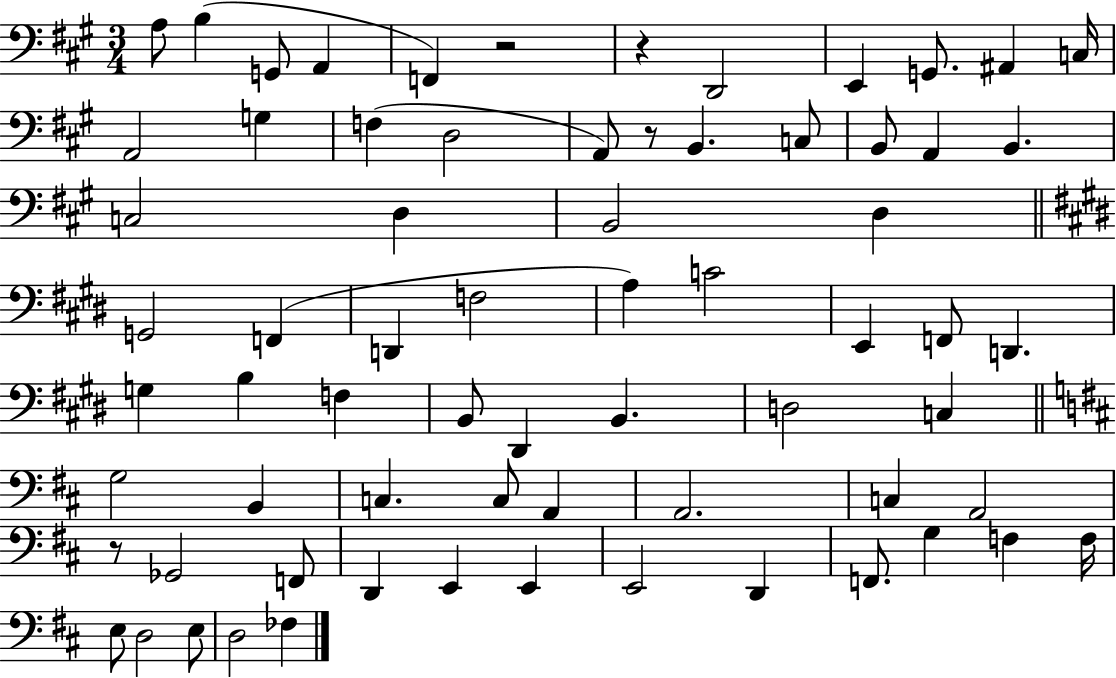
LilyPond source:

{
  \clef bass
  \numericTimeSignature
  \time 3/4
  \key a \major
  a8 b4( g,8 a,4 | f,4) r2 | r4 d,2 | e,4 g,8. ais,4 c16 | \break a,2 g4 | f4( d2 | a,8) r8 b,4. c8 | b,8 a,4 b,4. | \break c2 d4 | b,2 d4 | \bar "||" \break \key e \major g,2 f,4( | d,4 f2 | a4) c'2 | e,4 f,8 d,4. | \break g4 b4 f4 | b,8 dis,4 b,4. | d2 c4 | \bar "||" \break \key d \major g2 b,4 | c4. c8 a,4 | a,2. | c4 a,2 | \break r8 ges,2 f,8 | d,4 e,4 e,4 | e,2 d,4 | f,8. g4 f4 f16 | \break e8 d2 e8 | d2 fes4 | \bar "|."
}